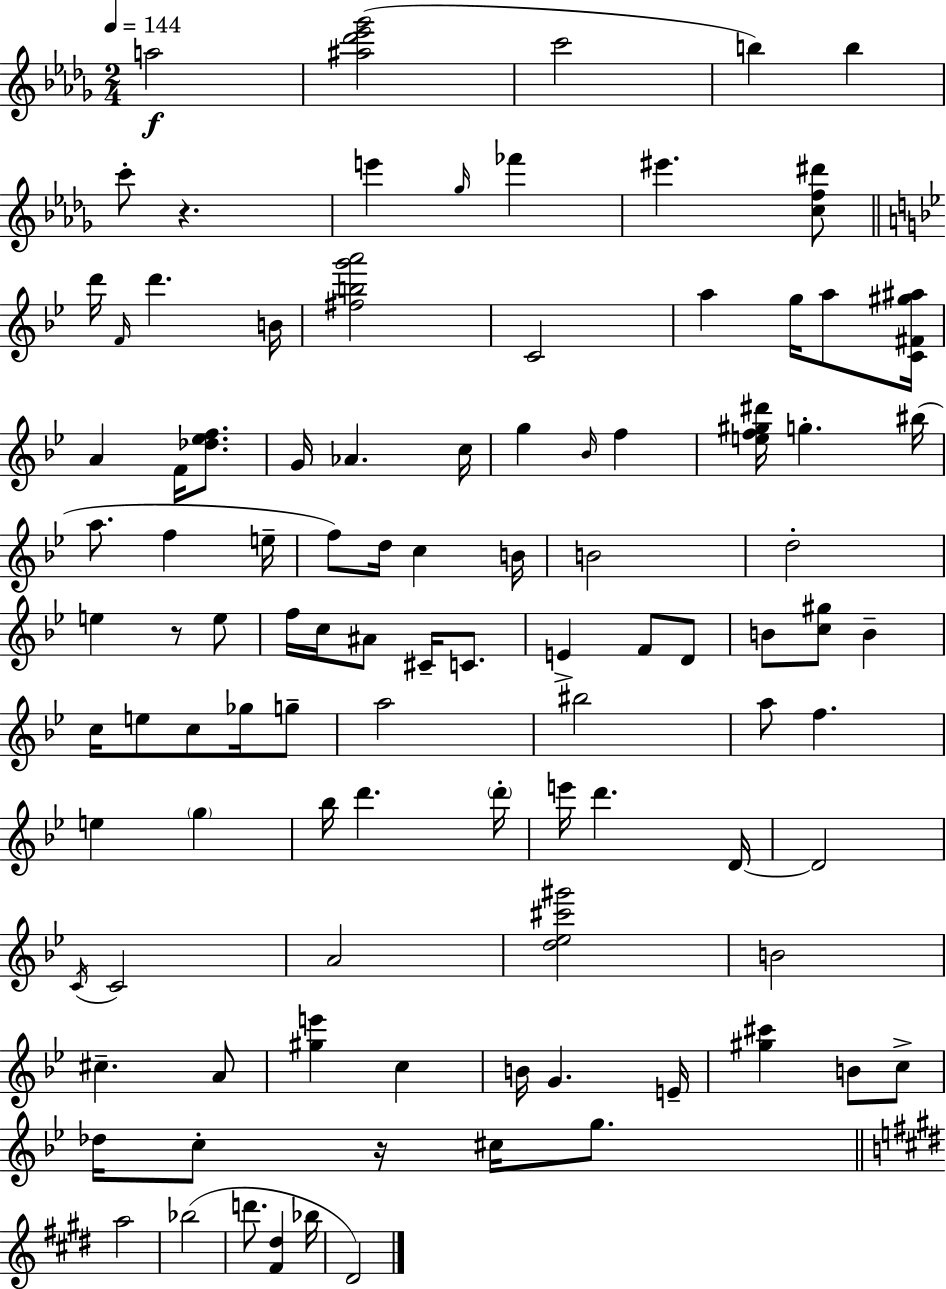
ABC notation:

X:1
T:
M:2/4
L:1/8
Q:1/4=144
K:Bbm
!f!=a4 | ([^ad'e'g']4 | c'4 | =b2) =b2 |
.c' z3 | =e'2 {g/2} _f'2 | ^e'3 [cf^d'] ||
K:Bb
d'/2 {F/2} d'3 =B/2 | [^f=bg'a']4 | C4 | a2 g/2 a [C^F^g^a]/2 |
A2 F/2 [_def]3/2 | G/2 _A3 c/2 | g2 {B/2} f2 | [=ef^g^d']/2 .=g3 (^b/2 |
a3/2 f2 !tenuto!=e/2 | f) d/2 c2 =B/2 | =B4 | .d4 |
=e2 z =e | f/2 c/2 ^A !tenuto!^C/2 =C3/2 | !accent!=E2 F D | =B [c^g] !tenuto!=B2 |
c/2 =e c _g/2 !tenuto!=g | a4 | ^b4 | a f3 |
=e2 g2 | b/2 d'3 .d'/2 | =e'/2 d'3 D/2- | D4 |
{/C/2} C4 | A4 | [de^c'^g']4 | =B4 |
!tenuto!^c3 A | [^g=e']2 c2 | =B/2 G3 !tenuto!=E/2 | [^g^c']2 =B !accent!=c |
_d/2 .c z/2 ^c/2 g3/2 ||
K:E
a4 | (_b4 | =d'3/2 [F^d]2 _b/2 | D4) |]